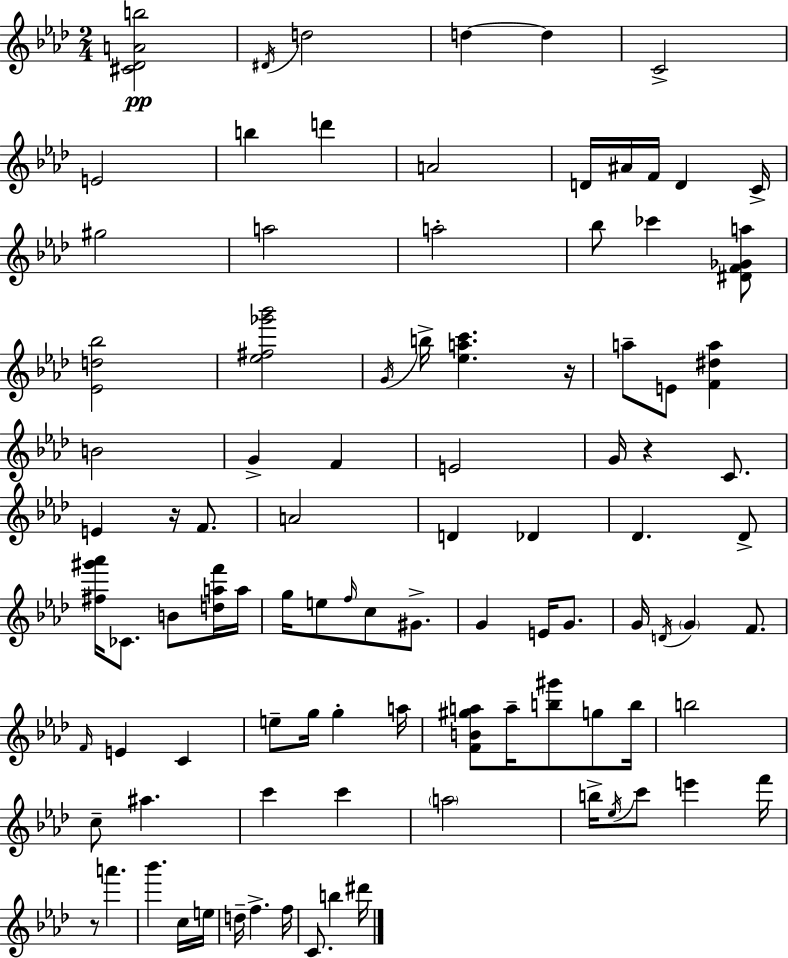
X:1
T:
M:2/4
L:1/8
K:Ab
!pp![^CD=A=b]4 | {/^D/2} =d4 | =d2- =d2 | !accent!C4 |
=E4 | =b2 =d'2 | =A4 | =D/2 ^A/2 F/2 =D2 !accent!C/2 |
^g4 | =a4 | .=a4 | b _c'2 [^DF_G=a] |
[E=db]4 | [e^f_g'b']4 | {/G/2} !accent!=b/2 [e=ac']3 z/2 | !tenuto!=a =E [F^d=a]2 |
=B4 | !accent!G2 F2 | =E4 | G/2 z2 C3/2 |
=E2 z/2 F3/2 | =A4 | =D2 _D2 | D3 !accent!D |
[^f^g'a']/2 _C3/2 =B [=d=a=f']/2 =a/2 | g/2 =e {f/2} c !accent!^G3/2 | G2 =E/2 G3/2 | G/2 {/=D/2} G2 F3/2 |
{F/2} =E2 C2 | !tenuto!=e g/2 .g2 =a/2 | [F=B^g=a] !tenuto!=a/2 [=b^g'] =g =b/2 | =b4 |
!tenuto!c ^a3 | c'2 c'2 | =a4 | !accent!=b/2 {/e/2} c' =e'2 f'/2 |
z =a'3 | b'3 c/2 =e/2 | !tenuto!=d/2 !accent!f3 f/2 | C3/2 =b2 ^d'/2 |]